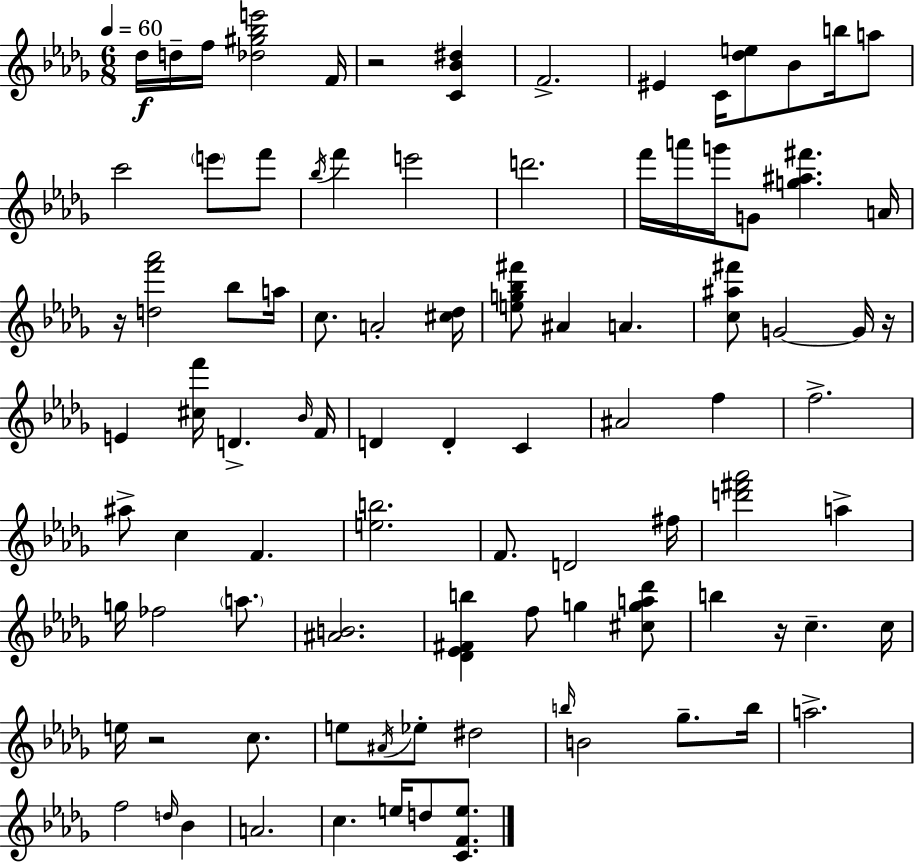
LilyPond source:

{
  \clef treble
  \numericTimeSignature
  \time 6/8
  \key bes \minor
  \tempo 4 = 60
  des''16\f d''16-- f''16 <des'' gis'' bes'' e'''>2 f'16 | r2 <c' bes' dis''>4 | f'2.-> | eis'4 c'16 <des'' e''>8 bes'8 b''16 a''8 | \break c'''2 \parenthesize e'''8 f'''8 | \acciaccatura { bes''16 } f'''4 e'''2 | d'''2. | f'''16 a'''16 g'''16 g'8 <g'' ais'' fis'''>4. a'16 | \break r16 <d'' f''' aes'''>2 bes''8 a''16 | c''8. a'2-. <cis'' des''>16 | <e'' g'' bes'' fis'''>8 ais'4 a'4. | <c'' ais'' fis'''>8 g'2~ g'16 r16 | \break e'4 <cis'' f'''>16 d'4.-> \grace { bes'16 } f'16 | d'4 d'4-. c'4 | ais'2 f''4 | f''2.-> | \break ais''8-> c''4 f'4. | <e'' b''>2. | f'8. d'2 fis''16 | <d''' fis''' aes'''>2 a''4-> | \break g''16 fes''2 \parenthesize a''8. | <ais' b'>2. | <des' ees' fis' b''>4 f''8 g''4 <cis'' g'' a'' des'''>8 | b''4 r16 c''4.-- c''16 | \break e''16 r2 c''8. | e''8 \acciaccatura { ais'16 } ees''8-. dis''2 | \grace { b''16 } b'2 ges''8.-- b''16 | a''2.-> | \break f''2 \grace { d''16 } bes'4 | a'2. | c''4. e''16 d''8 <c' f' e''>8. | \bar "|."
}